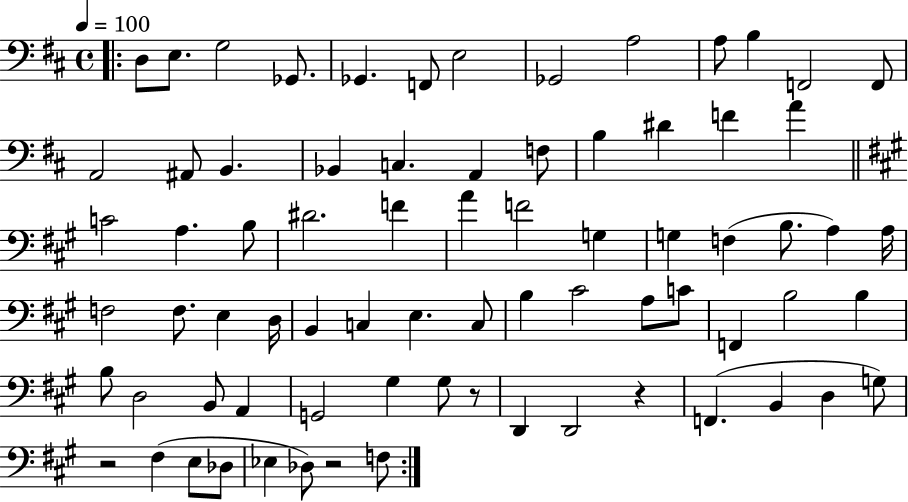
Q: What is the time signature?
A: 4/4